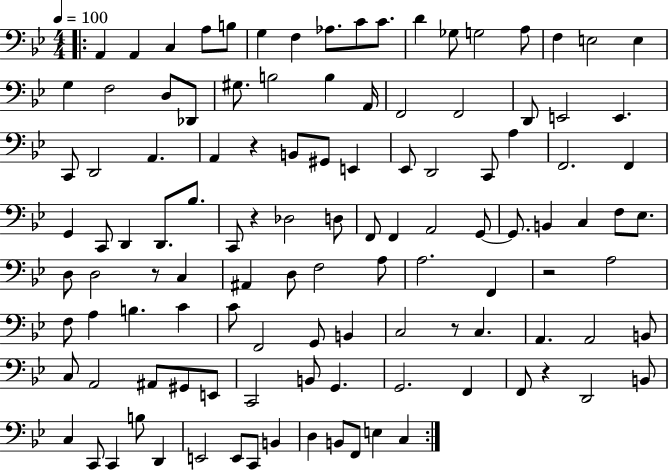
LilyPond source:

{
  \clef bass
  \numericTimeSignature
  \time 4/4
  \key bes \major
  \tempo 4 = 100
  \repeat volta 2 { \bar ".|:" a,4 a,4 c4 a8 b8 | g4 f4 aes8. c'8 c'8. | d'4 ges8 g2 a8 | f4 e2 e4 | \break g4 f2 d8 des,8 | gis8. b2 b4 a,16 | f,2 f,2 | d,8 e,2 e,4. | \break c,8 d,2 a,4. | a,4 r4 b,8 gis,8 e,4 | ees,8 d,2 c,8 a4 | f,2. f,4 | \break g,4 c,8 d,4 d,8. bes8. | c,8 r4 des2 d8 | f,8 f,4 a,2 g,8~ | g,8. b,4 c4 f8 ees8. | \break d8 d2 r8 c4 | ais,4 d8 f2 a8 | a2. f,4 | r2 a2 | \break f8 a4 b4. c'4 | c'8 f,2 g,8 b,4 | c2 r8 c4. | a,4. a,2 b,8 | \break c8 a,2 ais,8 gis,8 e,8 | c,2 b,8 g,4. | g,2. f,4 | f,8 r4 d,2 b,8 | \break c4 c,8 c,4 b8 d,4 | e,2 e,8 c,8 b,4 | d4 b,8 f,8 e4 c4 | }
}